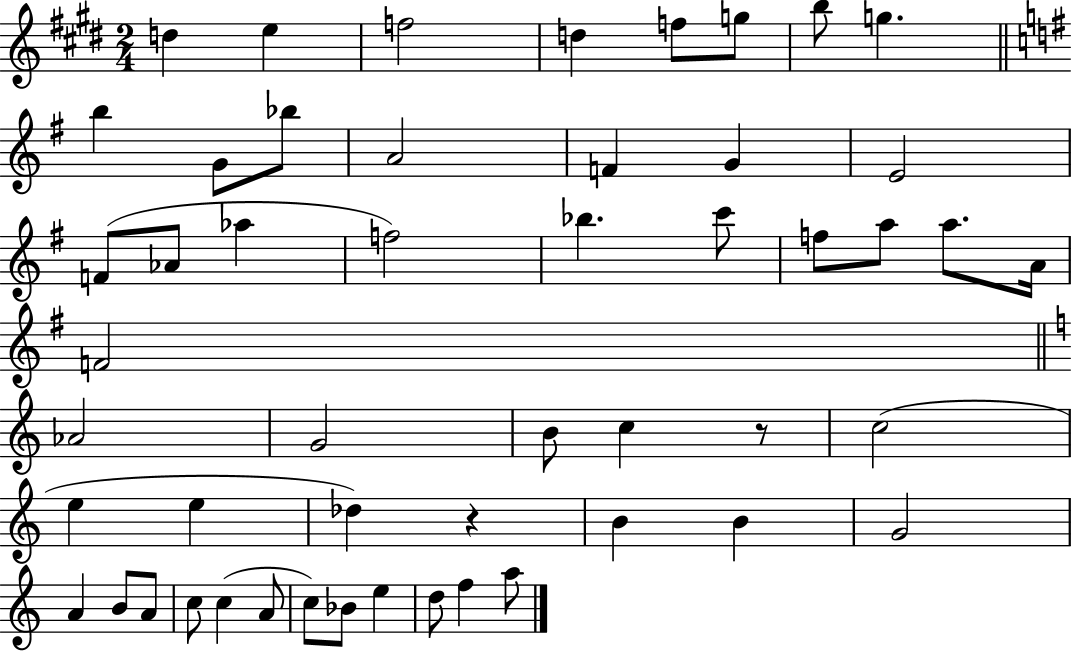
{
  \clef treble
  \numericTimeSignature
  \time 2/4
  \key e \major
  d''4 e''4 | f''2 | d''4 f''8 g''8 | b''8 g''4. | \break \bar "||" \break \key e \minor b''4 g'8 bes''8 | a'2 | f'4 g'4 | e'2 | \break f'8( aes'8 aes''4 | f''2) | bes''4. c'''8 | f''8 a''8 a''8. a'16 | \break f'2 | \bar "||" \break \key c \major aes'2 | g'2 | b'8 c''4 r8 | c''2( | \break e''4 e''4 | des''4) r4 | b'4 b'4 | g'2 | \break a'4 b'8 a'8 | c''8 c''4( a'8 | c''8) bes'8 e''4 | d''8 f''4 a''8 | \break \bar "|."
}